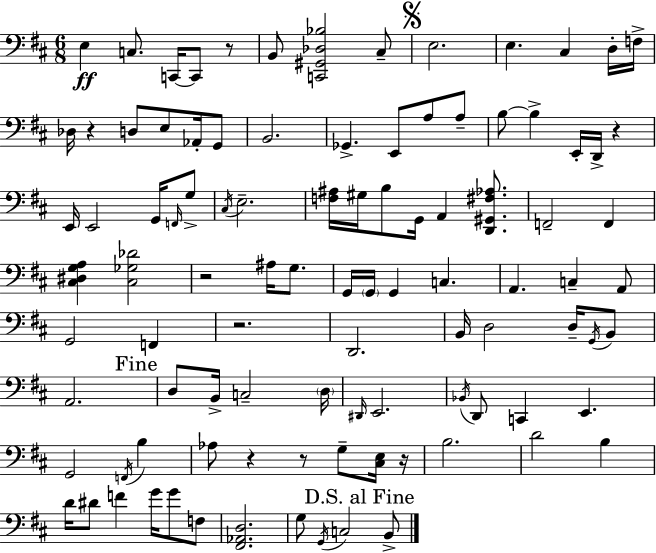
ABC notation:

X:1
T:
M:6/8
L:1/8
K:D clef=bass
!ff!E,2 =C,3/2 =C,,/2- =C,, z | B,, [=C,,^G,,_D,_B,]4 !tenuto!^C, !segno!| E,6 | E,3 C,2 .D,/2 !accent!=F,/2 |
_D,/2 z2 =D, E, ._A,,/2 G,, | B,,6 | !accent!_G,,3 E,, A, !tenuto!A, | B,- !accent!B,2 .E,,/2 !accent!D,,/2 z2 |
E,,/2 E,,4 G,,/2 {=F,,/2} !accent!G, | {/C,/2} !tenuto!E,6 | [=F,^A,]/2 ^G,/2 B, =G,,/2 =A,,2 [D,,^G,,^F,_A,]3/2 | !tenuto!=F,,4 =F,,2 |
[C,^D,G,A,]2 [C,_G,_D]4 | z4 ^A,/2 G,3/2 | G,,/2 G,,/2 G,,2 =C,3 | A,,3 !tenuto!=C,2 A,, |
G,,4 =F,,2 | z6 | D,,6 | B,,/2 D,4 !tenuto!D,/2 {/G,,/2} B,, |
A,,6 "^Fine"| D, !accent!B,,/2 !tenuto!=C,4 D,/2 | {^D,,/2} E,,6 | {/_B,,/2} D,, =C,,2 E,,3 |
G,,4 {/=F,,/2} B,2 | _A, z2 z !tenuto!G, [C,E,]/2 z/2 | B,6 | D4 B,2 |
D/2 ^D =F2 G/2 G =F, | [F,,_A,,D,]6 | G, {/G,,/2} =C,4 !accent!B,, "^D.S. al Fine"|]